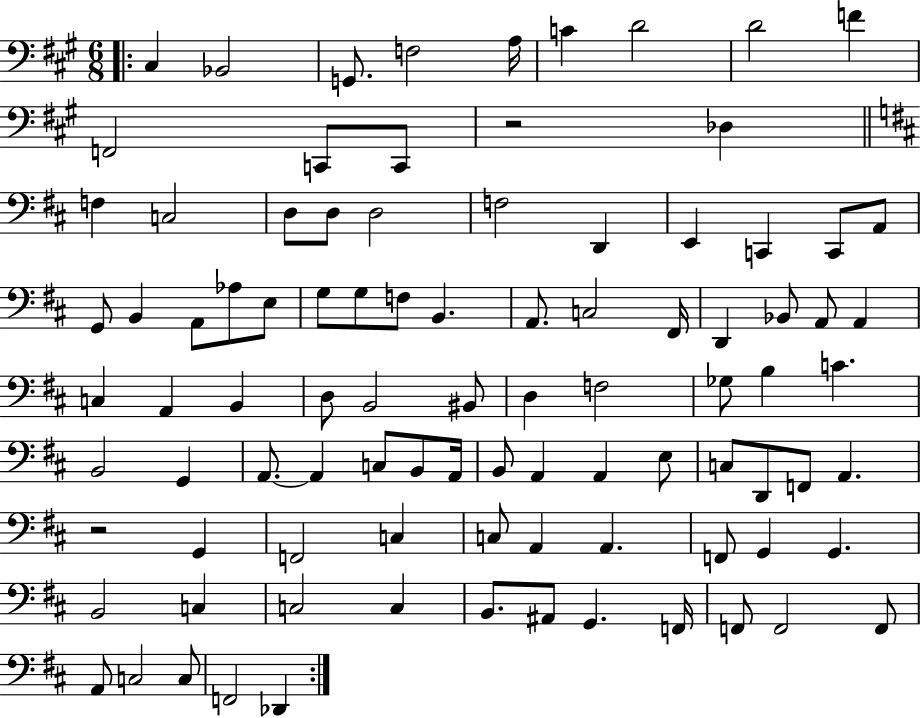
{
  \clef bass
  \numericTimeSignature
  \time 6/8
  \key a \major
  \repeat volta 2 { \bar ".|:" cis4 bes,2 | g,8. f2 a16 | c'4 d'2 | d'2 f'4 | \break f,2 c,8 c,8 | r2 des4 | \bar "||" \break \key d \major f4 c2 | d8 d8 d2 | f2 d,4 | e,4 c,4 c,8 a,8 | \break g,8 b,4 a,8 aes8 e8 | g8 g8 f8 b,4. | a,8. c2 fis,16 | d,4 bes,8 a,8 a,4 | \break c4 a,4 b,4 | d8 b,2 bis,8 | d4 f2 | ges8 b4 c'4. | \break b,2 g,4 | a,8.~ a,4 c8 b,8 a,16 | b,8 a,4 a,4 e8 | c8 d,8 f,8 a,4. | \break r2 g,4 | f,2 c4 | c8 a,4 a,4. | f,8 g,4 g,4. | \break b,2 c4 | c2 c4 | b,8. ais,8 g,4. f,16 | f,8 f,2 f,8 | \break a,8 c2 c8 | f,2 des,4 | }
}